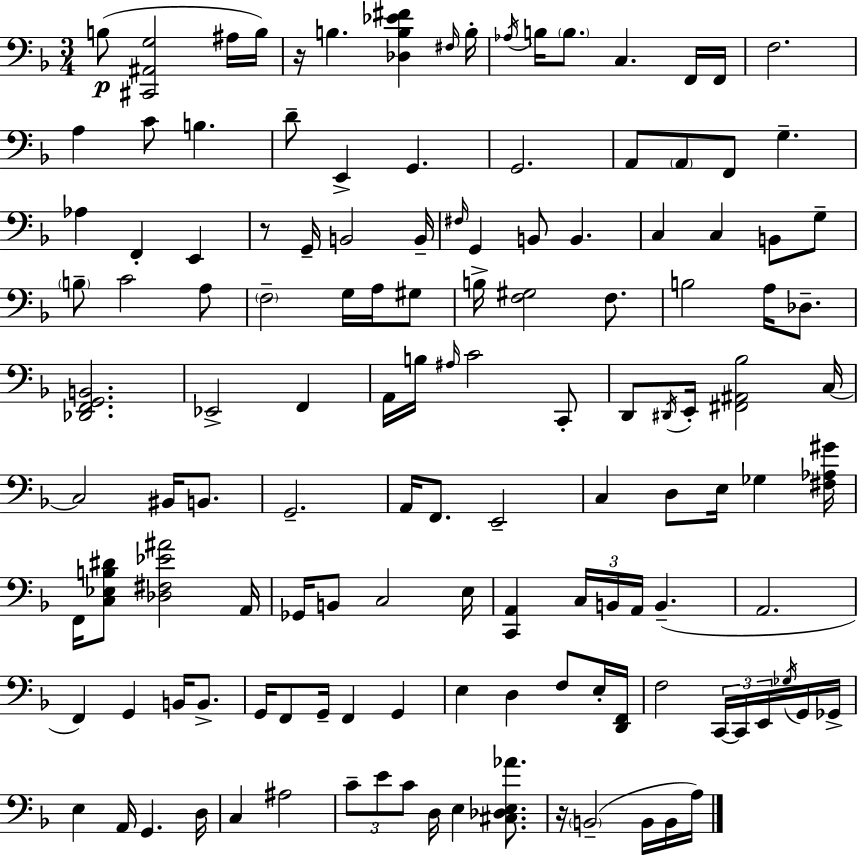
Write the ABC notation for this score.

X:1
T:
M:3/4
L:1/8
K:F clef=bass
(!p!=B, [^C,,^A,,G,]4 ^A,/2 =B,/2) | z/2 =B,3 [_D,=B,_E^F]2 {^F,/2} .=B,/2 | {/_A,/2} =B,/2 =B,3/2 C,3 F,,/2 F,,/2 | F,6 |
A,2 C =B,3 | !tenuto!D !accent!E,,2 G,,3 | G,,6 | A,, A,, F,, !tenuto!G,3 |
_A,2 .F,,2 E,,2 | z !tenuto!G,,/2 =B,,4 !tenuto!=B,,/2 | {^F,/2} G,,2 =B,, =B,,3 | C,2 C,2 =B,, !tenuto!G, |
!tenuto!=B, C4 A, | !tenuto!F,4 G,/2 A,/2 ^G, | !accent!=B,/2 [F,^G,]4 F,3/2 | =B,4 A,/2 !tenuto!_D,3/2 |
[_D,,F,,G,,=B,,]6 | !accent!_E,,4 F,,2 | A,,/2 =B,/2 {^A,/2} C4 .C,, | D,, {/^D,,/2} .E,,/2 [^F,,^A,,B,]4 C,/2- |
C,4 ^B,,/2 =B,,3/2 | !tenuto!G,,6 | A,,/2 F,,3/2 !tenuto!E,,4 | C,2 D, E,/2 _G,2 [^F,_A,^G]/2 |
F,,/2 [C,_E,=B,^D] [_D,^F,_E^A]4 =A,,/2 | _G,,/2 =B,, C,4 E,/2 | [C,,A,,]2 (3C,/2 =B,,/2 A,,/2 (!tenuto!=B,,3 | A,,6 |
F,,2) G,,2 =B,,/2 !accent!=B,,3/2 | G,,/2 F,, !tenuto!G,,/2 F,,2 G,,2 | E,2 D,2 F, .E,/2 [D,,F,,]/2 | F,4 (3C,,/2- C,,/2 E,,/2 {/_G,/2} =G,,/2 !accent!_G,,/2 |
E,2 A,,/2 G,,3 D,/2 | C,2 ^A,4 | (3!tenuto!C E C D,/2 E,2 [^C,_D,E,_A]3/2 | z/2 (!tenuto!=B,,4 =B,,/2 =B,,/2 A,/2) |]